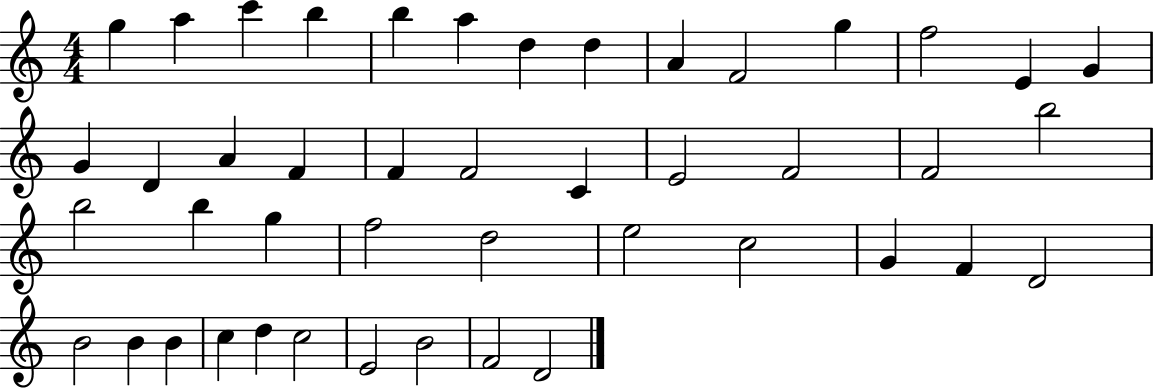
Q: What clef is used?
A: treble